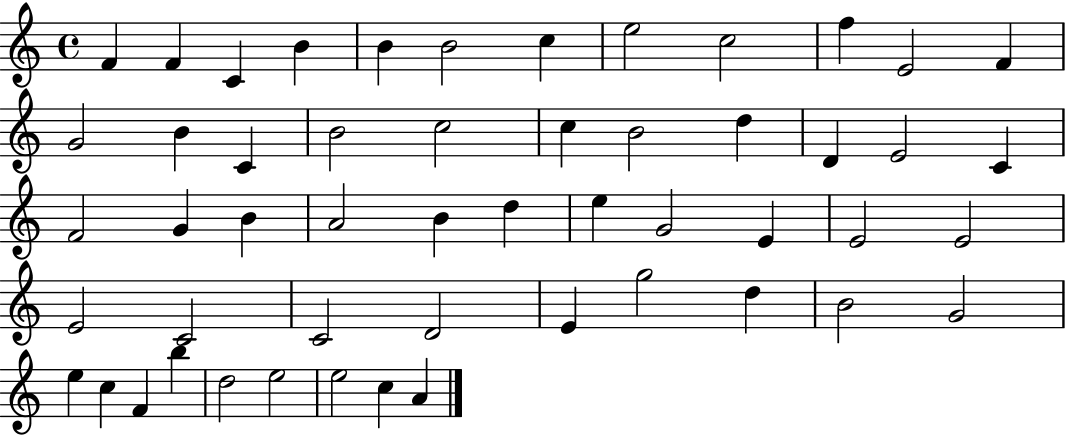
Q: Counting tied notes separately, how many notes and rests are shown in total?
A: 52